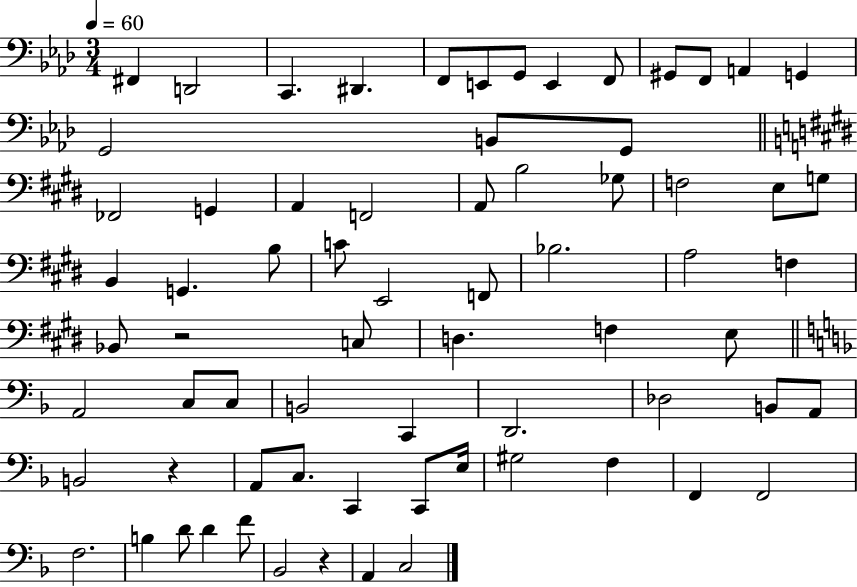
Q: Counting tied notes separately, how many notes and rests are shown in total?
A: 70